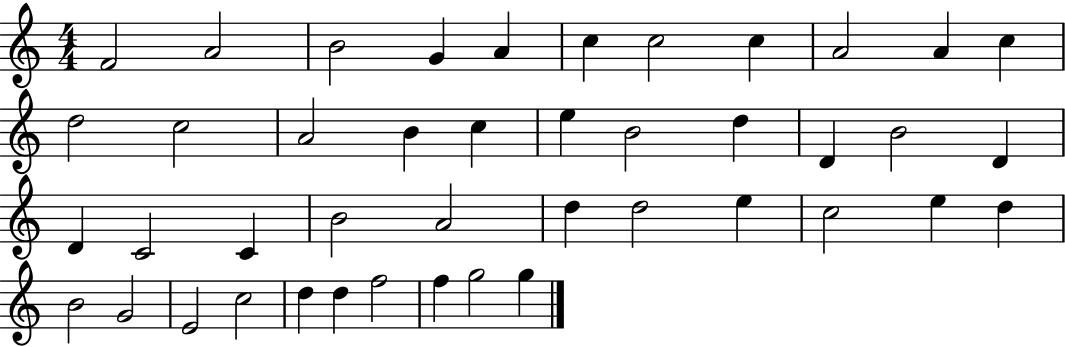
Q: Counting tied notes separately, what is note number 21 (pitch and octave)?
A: B4